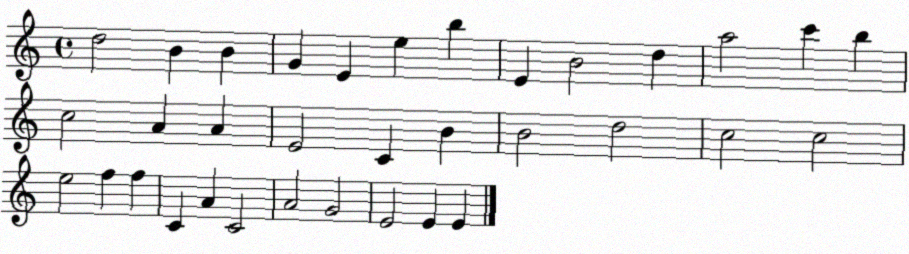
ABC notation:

X:1
T:
M:C
L:1/8
K:C
d4 B2 B2 | G2 E2 e2 b2 | E2 B4 d2 | a4 c'2 b2 |
c4 A2 A2 | E4 C2 B2 | B4 d4 | c4 c4 |
e4 f2 f2 | C2 A2 C4 | A4 G4 | E4 E2 E2 |]